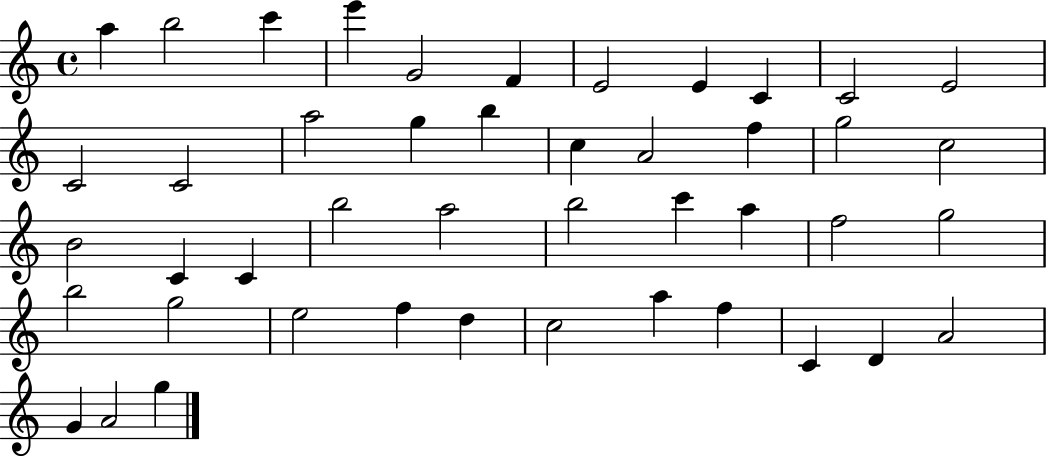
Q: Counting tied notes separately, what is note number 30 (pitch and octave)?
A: F5